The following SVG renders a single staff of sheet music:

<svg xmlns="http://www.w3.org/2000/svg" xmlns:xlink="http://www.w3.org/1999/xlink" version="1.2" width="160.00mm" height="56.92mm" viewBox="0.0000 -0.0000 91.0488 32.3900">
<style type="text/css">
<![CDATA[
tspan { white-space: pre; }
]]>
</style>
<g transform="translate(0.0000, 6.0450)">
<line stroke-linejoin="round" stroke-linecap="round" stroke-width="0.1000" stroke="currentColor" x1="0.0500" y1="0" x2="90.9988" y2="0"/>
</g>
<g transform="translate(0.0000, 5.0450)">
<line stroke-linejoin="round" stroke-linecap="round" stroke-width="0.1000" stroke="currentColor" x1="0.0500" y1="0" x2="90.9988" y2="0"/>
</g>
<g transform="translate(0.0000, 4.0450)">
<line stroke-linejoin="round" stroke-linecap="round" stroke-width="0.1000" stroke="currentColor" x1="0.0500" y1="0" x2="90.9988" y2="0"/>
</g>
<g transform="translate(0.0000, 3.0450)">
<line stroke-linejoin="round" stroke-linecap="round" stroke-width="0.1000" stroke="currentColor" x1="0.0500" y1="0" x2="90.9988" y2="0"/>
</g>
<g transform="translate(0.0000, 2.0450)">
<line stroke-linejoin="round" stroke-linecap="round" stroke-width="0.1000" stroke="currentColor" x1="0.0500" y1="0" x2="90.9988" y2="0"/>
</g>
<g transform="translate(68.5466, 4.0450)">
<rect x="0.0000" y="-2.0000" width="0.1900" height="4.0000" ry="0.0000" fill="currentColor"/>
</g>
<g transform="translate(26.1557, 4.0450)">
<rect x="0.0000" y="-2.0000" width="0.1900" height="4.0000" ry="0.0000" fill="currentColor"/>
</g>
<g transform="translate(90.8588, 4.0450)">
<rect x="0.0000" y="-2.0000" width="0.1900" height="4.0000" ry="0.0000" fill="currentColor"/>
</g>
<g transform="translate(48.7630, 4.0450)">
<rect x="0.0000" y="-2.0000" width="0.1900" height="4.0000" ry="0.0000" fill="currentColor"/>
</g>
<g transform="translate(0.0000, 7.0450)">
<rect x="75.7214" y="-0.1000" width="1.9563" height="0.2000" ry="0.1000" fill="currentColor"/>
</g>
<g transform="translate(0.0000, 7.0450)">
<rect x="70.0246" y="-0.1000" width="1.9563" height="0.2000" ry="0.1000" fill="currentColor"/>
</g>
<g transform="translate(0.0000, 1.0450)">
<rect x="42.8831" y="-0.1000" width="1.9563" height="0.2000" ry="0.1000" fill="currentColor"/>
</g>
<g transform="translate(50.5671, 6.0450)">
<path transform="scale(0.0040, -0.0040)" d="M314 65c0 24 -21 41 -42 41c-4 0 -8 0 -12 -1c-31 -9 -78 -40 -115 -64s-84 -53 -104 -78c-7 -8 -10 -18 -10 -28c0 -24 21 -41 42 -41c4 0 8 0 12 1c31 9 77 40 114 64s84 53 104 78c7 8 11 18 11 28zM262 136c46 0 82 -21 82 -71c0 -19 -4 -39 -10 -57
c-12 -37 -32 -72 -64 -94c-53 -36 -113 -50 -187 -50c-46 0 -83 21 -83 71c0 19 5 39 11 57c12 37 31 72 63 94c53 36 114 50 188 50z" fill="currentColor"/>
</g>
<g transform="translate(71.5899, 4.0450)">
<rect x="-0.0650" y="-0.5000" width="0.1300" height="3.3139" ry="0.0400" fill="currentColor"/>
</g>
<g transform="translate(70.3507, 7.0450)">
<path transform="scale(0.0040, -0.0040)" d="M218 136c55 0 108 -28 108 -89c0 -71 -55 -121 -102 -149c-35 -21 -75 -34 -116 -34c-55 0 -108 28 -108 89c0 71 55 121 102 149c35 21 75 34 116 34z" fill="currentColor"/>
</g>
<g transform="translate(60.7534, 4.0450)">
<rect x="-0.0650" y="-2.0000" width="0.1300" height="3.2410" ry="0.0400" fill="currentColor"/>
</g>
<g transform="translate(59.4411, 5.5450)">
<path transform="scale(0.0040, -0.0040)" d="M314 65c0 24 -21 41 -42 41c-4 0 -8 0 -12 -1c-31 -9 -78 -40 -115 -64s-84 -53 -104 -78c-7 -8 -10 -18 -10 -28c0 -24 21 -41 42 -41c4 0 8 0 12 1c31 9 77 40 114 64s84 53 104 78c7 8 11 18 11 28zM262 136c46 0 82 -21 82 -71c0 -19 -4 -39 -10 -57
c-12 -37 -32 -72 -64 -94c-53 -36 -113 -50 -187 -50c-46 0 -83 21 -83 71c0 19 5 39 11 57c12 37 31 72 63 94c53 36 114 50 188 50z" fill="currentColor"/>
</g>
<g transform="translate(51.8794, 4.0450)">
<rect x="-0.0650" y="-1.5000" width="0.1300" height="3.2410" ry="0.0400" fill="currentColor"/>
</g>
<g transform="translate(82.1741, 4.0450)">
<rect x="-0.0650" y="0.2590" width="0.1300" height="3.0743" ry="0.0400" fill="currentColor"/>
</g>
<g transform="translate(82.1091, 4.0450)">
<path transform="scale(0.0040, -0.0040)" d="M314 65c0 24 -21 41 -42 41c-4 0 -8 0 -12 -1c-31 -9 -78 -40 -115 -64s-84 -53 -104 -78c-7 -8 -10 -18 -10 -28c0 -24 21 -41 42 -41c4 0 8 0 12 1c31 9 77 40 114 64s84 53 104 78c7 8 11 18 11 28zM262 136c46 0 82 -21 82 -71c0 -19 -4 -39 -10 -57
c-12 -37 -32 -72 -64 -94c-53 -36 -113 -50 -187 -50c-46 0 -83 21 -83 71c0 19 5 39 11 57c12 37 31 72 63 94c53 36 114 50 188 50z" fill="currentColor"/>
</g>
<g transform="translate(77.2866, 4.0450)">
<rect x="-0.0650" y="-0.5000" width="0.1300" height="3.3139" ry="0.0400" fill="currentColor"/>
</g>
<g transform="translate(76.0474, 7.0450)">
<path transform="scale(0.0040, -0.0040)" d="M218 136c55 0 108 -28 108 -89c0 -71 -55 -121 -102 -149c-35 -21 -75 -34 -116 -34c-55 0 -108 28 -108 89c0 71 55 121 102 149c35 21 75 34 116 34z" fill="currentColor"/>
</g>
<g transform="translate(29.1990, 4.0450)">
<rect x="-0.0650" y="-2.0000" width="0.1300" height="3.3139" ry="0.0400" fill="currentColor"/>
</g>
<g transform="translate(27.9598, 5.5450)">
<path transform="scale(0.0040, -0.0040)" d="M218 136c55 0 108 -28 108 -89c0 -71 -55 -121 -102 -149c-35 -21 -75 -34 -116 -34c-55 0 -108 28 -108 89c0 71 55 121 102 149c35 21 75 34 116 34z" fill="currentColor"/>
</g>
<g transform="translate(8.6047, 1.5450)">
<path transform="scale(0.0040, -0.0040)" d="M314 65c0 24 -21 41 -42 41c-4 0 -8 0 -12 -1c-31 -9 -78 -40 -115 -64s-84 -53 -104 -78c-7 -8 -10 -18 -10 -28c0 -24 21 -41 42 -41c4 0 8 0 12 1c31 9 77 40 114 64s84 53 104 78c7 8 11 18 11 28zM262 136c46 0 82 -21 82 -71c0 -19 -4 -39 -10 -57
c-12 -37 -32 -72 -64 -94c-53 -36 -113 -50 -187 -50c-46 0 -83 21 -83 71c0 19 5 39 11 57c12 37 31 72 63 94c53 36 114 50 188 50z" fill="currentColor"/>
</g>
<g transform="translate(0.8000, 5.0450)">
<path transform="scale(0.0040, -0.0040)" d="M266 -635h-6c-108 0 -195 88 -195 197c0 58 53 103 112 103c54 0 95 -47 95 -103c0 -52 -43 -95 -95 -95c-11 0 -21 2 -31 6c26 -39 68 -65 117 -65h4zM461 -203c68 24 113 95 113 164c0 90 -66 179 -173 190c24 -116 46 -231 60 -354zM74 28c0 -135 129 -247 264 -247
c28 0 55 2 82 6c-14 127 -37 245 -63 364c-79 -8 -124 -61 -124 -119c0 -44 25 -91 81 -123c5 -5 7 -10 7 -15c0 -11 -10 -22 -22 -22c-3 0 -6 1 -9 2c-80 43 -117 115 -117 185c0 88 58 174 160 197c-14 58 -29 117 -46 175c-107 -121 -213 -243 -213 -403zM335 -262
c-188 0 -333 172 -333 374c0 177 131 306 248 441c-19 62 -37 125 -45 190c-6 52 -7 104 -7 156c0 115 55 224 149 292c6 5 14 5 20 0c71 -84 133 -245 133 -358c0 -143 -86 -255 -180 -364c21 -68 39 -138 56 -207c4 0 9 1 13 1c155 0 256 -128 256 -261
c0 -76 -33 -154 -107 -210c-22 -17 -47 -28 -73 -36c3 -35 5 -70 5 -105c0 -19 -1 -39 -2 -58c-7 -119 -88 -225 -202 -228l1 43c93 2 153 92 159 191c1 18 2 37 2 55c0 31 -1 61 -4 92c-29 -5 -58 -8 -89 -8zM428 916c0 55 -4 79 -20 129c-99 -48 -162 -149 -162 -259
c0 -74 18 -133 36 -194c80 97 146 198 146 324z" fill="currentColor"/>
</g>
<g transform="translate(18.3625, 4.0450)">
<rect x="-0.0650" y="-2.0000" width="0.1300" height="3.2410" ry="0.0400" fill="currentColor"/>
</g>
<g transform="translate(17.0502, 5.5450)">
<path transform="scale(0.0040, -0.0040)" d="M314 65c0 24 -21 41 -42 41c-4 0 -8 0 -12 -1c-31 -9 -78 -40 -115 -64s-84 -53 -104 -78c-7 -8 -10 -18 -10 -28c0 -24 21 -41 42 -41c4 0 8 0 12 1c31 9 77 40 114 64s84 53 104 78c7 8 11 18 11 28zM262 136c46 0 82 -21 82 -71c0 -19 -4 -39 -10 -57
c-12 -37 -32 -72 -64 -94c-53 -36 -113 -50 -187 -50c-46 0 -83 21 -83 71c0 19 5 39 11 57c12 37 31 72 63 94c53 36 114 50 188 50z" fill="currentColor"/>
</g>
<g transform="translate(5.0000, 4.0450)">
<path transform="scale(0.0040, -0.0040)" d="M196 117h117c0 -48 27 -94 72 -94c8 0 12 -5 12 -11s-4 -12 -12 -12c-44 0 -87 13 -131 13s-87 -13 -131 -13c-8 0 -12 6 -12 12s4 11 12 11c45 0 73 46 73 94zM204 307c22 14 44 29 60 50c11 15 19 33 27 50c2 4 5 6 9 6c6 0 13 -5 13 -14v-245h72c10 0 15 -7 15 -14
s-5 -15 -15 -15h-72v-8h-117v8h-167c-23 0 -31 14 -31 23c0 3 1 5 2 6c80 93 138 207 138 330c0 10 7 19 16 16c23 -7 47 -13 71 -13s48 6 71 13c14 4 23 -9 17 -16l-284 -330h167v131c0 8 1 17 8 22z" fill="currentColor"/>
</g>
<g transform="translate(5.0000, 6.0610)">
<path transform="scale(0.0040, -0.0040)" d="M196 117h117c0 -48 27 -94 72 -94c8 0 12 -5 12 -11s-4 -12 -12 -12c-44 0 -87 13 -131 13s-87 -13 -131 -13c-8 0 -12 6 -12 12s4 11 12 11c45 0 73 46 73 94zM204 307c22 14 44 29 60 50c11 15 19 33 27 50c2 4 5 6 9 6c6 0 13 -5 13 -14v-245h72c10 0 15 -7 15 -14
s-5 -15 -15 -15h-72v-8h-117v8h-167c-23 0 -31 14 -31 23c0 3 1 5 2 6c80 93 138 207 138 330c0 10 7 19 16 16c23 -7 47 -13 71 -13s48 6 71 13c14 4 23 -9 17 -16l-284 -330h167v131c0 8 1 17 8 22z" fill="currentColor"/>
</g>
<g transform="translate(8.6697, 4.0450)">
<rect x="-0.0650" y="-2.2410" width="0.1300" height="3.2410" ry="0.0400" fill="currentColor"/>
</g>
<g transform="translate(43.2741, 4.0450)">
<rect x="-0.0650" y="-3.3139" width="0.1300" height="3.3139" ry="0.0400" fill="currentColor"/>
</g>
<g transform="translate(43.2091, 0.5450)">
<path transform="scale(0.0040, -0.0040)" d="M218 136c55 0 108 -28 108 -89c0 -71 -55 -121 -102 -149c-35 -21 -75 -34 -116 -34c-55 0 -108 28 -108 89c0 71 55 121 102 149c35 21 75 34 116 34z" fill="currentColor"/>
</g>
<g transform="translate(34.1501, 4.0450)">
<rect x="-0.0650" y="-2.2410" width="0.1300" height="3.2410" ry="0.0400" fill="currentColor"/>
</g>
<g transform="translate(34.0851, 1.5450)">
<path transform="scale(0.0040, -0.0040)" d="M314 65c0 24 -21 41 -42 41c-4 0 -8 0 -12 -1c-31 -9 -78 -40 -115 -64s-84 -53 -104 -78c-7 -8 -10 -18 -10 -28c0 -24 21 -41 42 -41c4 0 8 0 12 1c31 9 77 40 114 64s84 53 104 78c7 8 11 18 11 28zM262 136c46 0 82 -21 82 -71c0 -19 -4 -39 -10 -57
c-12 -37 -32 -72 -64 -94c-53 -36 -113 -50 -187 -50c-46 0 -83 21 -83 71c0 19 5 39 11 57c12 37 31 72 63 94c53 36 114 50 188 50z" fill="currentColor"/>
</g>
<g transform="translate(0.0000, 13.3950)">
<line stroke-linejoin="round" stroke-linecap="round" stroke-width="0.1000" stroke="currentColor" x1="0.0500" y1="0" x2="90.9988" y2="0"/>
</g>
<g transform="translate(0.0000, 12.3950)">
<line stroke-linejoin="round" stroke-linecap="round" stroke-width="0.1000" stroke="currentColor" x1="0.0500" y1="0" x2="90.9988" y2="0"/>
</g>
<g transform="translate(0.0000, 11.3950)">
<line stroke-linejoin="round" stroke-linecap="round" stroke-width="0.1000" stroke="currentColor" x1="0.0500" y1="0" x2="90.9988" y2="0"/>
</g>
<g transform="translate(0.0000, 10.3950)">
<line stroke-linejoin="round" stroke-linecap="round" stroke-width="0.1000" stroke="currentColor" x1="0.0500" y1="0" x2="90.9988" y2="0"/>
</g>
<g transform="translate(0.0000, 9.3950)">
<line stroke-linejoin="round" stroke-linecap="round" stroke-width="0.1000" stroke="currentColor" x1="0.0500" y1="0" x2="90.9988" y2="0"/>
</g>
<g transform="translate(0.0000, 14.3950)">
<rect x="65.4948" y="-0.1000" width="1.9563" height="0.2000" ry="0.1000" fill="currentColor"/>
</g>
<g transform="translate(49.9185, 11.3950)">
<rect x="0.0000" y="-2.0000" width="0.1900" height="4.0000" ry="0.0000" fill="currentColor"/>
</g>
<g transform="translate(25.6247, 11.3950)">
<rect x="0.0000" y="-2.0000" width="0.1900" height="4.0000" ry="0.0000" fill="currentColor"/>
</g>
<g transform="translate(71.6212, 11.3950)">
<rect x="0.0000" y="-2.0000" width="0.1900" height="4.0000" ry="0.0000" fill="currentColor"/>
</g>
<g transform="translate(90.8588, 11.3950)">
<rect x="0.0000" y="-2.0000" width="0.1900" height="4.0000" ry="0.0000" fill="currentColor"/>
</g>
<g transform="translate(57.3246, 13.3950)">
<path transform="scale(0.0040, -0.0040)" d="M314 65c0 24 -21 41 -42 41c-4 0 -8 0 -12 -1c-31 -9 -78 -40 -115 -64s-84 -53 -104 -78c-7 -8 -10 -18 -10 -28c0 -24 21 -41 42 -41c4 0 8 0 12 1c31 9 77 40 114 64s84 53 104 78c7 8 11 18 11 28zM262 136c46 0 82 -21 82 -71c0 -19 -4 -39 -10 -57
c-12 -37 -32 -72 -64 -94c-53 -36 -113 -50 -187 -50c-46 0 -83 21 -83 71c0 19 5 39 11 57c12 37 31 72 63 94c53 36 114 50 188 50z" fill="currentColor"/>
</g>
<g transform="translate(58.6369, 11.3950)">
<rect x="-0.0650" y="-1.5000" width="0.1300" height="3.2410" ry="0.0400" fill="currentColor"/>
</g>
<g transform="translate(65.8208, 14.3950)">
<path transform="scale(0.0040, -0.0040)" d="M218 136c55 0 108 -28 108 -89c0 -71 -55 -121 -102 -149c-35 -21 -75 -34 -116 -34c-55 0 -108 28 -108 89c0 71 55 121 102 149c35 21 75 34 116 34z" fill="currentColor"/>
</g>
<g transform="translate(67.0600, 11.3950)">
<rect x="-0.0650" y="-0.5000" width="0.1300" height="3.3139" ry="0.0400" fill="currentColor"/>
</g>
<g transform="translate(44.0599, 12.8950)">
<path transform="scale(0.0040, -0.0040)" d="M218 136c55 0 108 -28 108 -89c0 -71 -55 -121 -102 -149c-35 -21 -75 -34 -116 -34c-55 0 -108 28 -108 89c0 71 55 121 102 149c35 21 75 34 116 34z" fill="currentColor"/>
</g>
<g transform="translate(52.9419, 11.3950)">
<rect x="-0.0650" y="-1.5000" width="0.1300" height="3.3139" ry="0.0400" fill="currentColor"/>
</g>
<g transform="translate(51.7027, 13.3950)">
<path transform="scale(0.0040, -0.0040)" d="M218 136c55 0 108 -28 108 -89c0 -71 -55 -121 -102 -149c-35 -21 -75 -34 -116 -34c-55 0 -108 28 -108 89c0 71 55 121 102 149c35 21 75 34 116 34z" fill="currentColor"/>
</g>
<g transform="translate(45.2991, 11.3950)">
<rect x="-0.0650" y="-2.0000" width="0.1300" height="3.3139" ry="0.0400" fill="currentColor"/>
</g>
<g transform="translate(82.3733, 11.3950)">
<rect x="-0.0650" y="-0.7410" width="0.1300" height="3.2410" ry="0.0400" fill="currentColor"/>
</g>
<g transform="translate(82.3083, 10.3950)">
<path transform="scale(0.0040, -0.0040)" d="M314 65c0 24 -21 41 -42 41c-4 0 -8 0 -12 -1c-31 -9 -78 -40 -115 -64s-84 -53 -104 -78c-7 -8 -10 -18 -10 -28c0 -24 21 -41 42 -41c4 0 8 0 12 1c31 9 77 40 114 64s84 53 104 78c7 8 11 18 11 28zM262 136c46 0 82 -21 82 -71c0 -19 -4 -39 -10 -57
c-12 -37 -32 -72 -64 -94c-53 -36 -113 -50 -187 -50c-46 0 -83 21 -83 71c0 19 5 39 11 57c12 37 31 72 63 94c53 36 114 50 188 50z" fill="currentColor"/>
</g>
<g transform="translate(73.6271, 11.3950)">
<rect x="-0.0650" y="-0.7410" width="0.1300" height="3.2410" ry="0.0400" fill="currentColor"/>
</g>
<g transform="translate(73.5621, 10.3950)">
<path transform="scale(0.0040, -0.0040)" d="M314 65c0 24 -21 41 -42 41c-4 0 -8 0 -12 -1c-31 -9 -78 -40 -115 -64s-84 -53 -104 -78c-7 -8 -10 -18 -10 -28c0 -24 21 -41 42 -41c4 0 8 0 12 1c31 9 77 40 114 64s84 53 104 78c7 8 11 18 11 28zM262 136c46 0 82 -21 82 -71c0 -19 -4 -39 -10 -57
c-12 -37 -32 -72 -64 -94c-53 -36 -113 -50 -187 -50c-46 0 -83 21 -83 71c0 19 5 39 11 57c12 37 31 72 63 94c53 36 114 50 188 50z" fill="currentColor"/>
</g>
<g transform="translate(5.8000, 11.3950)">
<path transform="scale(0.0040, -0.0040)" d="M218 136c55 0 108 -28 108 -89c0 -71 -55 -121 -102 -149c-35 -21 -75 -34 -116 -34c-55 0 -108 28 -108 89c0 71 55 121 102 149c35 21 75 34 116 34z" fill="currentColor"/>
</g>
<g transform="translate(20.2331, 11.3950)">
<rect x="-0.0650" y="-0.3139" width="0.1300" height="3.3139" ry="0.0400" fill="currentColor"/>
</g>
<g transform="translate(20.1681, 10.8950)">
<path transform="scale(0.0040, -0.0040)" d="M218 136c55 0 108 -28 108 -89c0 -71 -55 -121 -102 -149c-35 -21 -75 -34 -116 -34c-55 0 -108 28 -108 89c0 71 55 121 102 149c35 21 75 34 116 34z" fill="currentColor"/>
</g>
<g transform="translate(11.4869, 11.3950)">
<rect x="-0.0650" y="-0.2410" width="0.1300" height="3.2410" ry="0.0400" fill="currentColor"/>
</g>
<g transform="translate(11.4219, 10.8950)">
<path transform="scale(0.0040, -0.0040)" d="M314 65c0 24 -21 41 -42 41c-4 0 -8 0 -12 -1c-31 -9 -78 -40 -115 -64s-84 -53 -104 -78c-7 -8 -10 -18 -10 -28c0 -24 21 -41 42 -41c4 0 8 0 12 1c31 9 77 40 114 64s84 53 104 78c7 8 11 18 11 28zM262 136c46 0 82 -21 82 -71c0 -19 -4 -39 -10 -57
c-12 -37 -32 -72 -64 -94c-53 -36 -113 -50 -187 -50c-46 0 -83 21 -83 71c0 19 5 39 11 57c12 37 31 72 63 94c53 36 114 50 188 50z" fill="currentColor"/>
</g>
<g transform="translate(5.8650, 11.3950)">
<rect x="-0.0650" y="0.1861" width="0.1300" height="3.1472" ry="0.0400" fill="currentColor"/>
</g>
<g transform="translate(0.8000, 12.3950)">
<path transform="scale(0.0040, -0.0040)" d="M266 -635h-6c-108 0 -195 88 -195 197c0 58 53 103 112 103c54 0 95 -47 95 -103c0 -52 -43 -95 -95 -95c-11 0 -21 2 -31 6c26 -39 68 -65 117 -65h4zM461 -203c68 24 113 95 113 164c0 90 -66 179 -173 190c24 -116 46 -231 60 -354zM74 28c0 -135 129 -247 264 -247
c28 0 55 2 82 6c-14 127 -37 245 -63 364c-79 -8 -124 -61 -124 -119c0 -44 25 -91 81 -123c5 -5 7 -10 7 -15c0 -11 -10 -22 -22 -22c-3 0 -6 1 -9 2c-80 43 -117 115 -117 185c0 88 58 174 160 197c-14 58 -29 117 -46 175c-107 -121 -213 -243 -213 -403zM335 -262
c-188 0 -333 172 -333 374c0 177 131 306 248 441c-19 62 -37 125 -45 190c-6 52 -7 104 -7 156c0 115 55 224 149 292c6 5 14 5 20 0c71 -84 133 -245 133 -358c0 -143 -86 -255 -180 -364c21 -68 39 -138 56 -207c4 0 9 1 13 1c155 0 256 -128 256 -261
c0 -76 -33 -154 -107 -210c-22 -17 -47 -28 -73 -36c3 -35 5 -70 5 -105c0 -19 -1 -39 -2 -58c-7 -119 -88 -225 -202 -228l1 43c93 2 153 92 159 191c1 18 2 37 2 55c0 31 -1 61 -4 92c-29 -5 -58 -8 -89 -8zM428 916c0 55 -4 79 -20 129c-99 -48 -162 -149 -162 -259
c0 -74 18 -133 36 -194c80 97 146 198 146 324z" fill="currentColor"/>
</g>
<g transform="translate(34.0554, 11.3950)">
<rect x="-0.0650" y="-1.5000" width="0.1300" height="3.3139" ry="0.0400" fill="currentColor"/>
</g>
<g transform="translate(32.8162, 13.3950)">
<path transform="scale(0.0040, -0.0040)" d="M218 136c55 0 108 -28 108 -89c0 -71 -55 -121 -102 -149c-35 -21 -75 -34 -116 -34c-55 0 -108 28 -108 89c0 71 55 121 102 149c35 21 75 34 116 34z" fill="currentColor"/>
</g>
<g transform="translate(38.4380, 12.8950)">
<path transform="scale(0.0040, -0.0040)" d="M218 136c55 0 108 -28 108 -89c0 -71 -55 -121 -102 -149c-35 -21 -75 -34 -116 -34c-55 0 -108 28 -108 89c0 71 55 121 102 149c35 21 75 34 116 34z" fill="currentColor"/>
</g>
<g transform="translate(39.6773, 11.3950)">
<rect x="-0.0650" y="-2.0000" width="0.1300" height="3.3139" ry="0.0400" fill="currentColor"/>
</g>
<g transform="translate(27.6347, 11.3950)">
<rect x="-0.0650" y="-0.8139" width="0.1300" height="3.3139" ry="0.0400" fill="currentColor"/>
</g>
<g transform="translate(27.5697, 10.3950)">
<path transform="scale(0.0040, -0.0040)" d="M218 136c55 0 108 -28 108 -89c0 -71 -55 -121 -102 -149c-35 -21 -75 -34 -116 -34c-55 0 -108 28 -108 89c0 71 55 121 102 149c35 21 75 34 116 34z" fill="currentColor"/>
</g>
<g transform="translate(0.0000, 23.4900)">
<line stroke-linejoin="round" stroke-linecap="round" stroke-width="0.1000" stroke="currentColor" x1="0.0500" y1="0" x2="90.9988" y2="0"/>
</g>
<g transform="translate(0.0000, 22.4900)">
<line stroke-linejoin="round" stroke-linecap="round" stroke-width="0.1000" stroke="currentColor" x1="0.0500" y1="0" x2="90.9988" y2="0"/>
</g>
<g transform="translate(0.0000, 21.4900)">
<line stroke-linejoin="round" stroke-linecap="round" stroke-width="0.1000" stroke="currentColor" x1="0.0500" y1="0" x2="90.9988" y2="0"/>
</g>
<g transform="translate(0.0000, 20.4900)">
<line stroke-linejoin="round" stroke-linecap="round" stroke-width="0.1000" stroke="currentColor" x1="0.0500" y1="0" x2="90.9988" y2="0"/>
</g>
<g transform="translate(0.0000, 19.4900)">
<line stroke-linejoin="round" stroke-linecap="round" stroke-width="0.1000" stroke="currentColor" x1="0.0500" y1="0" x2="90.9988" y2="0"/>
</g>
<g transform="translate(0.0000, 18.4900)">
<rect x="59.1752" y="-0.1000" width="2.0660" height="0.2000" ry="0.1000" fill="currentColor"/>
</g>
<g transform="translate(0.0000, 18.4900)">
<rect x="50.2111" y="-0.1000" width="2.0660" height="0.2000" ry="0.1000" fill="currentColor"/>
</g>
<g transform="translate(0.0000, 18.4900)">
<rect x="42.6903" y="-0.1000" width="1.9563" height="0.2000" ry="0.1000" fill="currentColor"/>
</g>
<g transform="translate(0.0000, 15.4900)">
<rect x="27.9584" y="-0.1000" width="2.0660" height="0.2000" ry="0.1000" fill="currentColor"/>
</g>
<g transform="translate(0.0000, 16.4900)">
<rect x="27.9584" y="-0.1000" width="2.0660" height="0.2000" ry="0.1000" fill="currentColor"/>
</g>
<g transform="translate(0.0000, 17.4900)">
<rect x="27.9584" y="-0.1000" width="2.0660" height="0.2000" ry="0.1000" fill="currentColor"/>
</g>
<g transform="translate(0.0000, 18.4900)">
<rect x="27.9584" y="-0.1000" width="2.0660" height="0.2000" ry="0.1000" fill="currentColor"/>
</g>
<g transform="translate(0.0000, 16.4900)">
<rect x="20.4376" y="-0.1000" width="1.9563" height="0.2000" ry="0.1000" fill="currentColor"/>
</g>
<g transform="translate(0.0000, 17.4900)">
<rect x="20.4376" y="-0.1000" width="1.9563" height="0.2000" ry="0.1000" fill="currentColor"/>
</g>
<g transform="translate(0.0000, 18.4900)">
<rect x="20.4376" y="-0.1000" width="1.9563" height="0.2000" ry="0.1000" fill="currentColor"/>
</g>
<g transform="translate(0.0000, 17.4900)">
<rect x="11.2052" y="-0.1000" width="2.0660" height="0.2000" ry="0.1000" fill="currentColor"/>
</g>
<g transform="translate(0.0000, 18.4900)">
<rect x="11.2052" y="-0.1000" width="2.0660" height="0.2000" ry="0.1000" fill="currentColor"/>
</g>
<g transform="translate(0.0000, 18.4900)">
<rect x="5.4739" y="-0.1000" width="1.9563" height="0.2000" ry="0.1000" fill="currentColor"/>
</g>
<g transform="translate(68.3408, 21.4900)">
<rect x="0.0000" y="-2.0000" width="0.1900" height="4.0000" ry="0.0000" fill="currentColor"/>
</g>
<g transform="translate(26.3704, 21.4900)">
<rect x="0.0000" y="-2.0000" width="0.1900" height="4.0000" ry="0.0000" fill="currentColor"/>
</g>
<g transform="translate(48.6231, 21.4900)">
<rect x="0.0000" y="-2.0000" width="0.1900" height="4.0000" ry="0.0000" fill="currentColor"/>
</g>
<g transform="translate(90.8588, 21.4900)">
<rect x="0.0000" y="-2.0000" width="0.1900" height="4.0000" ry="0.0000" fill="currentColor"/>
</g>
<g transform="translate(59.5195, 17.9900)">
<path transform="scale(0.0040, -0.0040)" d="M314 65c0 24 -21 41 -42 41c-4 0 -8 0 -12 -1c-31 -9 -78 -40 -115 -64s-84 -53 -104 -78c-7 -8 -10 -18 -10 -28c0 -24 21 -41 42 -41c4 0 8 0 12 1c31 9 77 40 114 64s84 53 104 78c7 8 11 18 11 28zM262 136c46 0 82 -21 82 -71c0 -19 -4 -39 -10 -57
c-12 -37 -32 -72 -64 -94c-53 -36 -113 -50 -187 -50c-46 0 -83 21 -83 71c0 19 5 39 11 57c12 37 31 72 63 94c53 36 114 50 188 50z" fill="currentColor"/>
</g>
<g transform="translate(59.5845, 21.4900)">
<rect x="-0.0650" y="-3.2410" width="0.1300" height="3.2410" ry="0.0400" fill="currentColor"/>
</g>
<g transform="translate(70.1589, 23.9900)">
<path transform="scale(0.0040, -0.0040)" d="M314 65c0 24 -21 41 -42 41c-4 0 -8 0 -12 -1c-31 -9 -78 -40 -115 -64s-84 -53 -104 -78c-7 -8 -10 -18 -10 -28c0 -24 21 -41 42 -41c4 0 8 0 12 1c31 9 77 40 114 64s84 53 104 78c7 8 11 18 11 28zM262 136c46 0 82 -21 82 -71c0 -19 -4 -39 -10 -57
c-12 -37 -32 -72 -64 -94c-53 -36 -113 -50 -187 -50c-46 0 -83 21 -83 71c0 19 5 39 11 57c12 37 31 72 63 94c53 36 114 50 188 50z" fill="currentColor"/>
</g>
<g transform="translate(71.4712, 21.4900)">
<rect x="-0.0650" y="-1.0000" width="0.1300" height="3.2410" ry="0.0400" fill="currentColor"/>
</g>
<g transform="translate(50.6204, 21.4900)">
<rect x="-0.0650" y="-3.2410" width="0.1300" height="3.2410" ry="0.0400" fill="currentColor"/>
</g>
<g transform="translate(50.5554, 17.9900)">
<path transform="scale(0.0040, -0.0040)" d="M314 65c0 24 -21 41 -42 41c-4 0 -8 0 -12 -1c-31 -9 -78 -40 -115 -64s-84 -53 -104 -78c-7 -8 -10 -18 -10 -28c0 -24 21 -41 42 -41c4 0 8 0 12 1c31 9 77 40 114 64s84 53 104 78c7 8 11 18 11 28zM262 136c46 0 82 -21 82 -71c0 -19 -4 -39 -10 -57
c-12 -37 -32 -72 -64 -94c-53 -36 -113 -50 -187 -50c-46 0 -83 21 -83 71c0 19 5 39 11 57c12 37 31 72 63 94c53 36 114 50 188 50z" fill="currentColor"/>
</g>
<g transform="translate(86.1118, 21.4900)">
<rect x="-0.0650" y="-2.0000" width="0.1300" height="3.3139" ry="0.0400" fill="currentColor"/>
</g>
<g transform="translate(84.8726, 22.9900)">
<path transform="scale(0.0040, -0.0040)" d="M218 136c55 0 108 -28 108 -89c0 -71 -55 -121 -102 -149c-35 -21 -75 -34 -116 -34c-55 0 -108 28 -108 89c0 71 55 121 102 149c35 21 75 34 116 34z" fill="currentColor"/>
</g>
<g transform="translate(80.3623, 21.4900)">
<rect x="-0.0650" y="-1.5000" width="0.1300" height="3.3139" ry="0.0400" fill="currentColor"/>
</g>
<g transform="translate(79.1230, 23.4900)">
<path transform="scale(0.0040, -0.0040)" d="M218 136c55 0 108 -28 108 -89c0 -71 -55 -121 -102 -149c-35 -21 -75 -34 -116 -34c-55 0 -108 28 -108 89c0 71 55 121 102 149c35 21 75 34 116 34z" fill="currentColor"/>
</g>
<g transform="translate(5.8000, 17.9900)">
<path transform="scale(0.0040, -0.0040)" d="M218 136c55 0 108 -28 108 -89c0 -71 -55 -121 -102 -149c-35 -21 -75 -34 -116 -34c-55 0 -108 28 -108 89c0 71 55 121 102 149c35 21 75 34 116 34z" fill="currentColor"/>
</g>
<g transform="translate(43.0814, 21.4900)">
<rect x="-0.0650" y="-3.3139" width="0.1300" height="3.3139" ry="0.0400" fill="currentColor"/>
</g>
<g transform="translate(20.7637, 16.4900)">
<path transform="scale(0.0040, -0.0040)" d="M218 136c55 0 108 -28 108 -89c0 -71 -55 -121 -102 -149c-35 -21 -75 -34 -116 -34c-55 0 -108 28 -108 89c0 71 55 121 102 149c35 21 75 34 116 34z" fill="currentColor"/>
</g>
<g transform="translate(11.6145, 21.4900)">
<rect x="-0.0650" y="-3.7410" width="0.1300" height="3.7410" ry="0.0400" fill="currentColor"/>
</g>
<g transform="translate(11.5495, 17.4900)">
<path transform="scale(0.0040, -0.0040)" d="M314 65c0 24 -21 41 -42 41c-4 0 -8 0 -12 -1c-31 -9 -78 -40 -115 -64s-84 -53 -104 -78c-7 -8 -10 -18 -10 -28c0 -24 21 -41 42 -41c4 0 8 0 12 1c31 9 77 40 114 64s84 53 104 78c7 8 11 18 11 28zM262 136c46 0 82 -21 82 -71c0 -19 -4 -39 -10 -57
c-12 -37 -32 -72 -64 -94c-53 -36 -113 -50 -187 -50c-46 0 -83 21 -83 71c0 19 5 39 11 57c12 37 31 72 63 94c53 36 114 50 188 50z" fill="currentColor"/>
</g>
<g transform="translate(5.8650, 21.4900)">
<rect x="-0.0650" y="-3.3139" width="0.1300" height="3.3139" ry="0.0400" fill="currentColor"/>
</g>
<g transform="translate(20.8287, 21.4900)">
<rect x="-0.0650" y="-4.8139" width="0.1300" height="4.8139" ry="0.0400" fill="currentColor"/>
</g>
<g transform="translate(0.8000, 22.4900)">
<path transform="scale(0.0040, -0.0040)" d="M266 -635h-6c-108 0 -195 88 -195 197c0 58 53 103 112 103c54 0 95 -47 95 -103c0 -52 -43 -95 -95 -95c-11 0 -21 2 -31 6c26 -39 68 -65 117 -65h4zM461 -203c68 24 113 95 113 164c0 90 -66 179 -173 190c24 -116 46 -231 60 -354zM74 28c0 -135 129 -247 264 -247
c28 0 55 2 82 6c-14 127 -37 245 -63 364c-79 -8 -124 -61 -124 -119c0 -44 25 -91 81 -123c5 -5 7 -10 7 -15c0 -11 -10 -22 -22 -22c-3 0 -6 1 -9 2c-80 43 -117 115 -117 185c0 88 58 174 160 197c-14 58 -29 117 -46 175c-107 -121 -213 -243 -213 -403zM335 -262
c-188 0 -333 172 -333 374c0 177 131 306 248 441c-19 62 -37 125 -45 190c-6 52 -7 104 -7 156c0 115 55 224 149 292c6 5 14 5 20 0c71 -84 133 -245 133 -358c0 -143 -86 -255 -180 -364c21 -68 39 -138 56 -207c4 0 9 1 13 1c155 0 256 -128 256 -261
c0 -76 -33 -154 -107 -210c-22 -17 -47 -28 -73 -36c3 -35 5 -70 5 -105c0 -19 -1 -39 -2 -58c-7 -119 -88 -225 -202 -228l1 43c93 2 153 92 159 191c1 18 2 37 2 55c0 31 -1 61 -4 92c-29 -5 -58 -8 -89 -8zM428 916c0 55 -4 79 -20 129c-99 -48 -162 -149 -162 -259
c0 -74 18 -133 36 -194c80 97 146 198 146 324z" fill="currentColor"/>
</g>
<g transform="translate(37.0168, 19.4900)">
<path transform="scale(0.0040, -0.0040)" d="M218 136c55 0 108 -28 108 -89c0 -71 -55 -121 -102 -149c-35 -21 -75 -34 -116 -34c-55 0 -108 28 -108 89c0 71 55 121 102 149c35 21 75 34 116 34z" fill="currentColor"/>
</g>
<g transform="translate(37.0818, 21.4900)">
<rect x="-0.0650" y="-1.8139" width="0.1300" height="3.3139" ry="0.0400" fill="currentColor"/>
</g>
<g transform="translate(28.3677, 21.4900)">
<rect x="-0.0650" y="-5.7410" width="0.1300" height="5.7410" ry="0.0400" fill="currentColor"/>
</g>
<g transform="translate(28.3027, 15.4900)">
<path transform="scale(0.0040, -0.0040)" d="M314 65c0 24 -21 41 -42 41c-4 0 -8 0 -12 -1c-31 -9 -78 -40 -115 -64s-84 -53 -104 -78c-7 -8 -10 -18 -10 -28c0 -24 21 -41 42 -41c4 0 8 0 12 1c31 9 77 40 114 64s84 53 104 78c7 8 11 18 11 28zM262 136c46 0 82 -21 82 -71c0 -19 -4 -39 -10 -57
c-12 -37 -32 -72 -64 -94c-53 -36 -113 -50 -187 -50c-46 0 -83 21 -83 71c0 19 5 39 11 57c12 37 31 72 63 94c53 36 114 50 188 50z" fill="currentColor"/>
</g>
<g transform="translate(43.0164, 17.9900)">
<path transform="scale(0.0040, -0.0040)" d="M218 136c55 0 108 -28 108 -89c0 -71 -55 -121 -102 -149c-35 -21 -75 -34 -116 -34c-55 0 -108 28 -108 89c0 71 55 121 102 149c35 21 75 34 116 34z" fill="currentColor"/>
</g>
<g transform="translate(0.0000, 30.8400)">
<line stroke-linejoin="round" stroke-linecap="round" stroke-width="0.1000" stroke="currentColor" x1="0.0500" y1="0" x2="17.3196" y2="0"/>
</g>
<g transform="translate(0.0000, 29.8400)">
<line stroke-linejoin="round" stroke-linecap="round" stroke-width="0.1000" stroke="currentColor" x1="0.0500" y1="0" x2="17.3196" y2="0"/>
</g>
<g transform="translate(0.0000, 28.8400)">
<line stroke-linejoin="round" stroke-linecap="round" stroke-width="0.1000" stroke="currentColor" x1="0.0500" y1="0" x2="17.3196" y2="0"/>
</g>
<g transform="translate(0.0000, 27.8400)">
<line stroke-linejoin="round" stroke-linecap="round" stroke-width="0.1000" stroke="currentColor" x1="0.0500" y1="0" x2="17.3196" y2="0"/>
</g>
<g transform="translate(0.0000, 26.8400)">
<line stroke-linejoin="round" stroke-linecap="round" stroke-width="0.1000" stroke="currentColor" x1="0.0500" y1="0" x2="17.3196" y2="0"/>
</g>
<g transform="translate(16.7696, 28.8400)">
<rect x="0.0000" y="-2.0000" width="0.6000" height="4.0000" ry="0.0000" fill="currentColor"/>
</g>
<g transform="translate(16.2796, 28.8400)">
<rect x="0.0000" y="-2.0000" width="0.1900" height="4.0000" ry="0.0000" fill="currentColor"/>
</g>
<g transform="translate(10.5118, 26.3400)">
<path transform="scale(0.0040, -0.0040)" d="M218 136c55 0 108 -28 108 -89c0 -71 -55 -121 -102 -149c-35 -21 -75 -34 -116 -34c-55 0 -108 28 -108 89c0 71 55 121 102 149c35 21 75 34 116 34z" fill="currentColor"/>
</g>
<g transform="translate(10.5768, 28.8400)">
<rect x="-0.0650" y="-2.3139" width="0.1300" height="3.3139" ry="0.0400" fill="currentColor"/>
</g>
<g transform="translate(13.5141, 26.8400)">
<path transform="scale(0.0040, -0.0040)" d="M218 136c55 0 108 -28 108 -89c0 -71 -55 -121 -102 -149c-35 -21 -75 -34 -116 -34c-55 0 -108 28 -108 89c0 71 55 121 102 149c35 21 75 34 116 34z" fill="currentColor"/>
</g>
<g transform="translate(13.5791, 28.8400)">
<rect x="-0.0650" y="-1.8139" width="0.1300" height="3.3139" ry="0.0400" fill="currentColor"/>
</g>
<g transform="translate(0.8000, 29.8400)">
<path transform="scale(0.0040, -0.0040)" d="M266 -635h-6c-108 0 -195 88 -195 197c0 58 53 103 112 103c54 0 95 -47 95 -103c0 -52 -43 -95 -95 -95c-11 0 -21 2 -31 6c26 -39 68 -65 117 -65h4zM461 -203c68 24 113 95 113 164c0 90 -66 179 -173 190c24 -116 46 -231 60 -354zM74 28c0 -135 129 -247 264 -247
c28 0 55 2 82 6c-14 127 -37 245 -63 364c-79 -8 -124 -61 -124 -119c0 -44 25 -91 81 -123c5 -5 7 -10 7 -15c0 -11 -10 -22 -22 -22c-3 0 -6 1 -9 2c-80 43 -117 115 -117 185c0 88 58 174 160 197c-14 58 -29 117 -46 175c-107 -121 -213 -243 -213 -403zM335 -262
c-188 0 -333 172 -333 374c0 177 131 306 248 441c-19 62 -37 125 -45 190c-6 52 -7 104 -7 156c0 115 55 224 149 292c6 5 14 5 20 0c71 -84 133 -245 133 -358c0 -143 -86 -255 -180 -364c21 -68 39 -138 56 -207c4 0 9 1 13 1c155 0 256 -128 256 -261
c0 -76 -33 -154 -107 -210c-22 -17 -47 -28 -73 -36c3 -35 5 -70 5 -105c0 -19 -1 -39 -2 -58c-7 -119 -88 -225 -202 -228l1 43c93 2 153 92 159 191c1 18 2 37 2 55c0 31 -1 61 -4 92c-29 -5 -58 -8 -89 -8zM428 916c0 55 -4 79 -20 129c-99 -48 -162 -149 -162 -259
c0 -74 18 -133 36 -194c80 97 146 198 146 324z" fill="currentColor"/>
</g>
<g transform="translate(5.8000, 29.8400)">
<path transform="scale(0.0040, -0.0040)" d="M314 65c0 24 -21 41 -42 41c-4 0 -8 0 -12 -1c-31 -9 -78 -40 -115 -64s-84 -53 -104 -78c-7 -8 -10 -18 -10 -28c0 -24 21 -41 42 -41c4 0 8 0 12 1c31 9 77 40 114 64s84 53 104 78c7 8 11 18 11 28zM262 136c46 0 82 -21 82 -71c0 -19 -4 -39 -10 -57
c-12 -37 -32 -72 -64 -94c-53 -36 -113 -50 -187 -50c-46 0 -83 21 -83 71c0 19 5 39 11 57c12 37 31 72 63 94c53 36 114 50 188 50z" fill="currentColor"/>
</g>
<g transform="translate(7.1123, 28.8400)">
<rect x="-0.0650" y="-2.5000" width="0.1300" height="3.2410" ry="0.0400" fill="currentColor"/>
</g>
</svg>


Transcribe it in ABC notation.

X:1
T:
M:4/4
L:1/8
K:C
g4 F4 | F2 g4 b2 | E4 F4 | C2 C2 B4 |
B2 c4 c2 | d2 E2 F2 F2 | E2 E4 C2 | d4 d4 |
b2 c'4 e'2 | g'4 f2 b2 | b4 b4 | D4 E2 F2 |
G4 g2 f2 |]